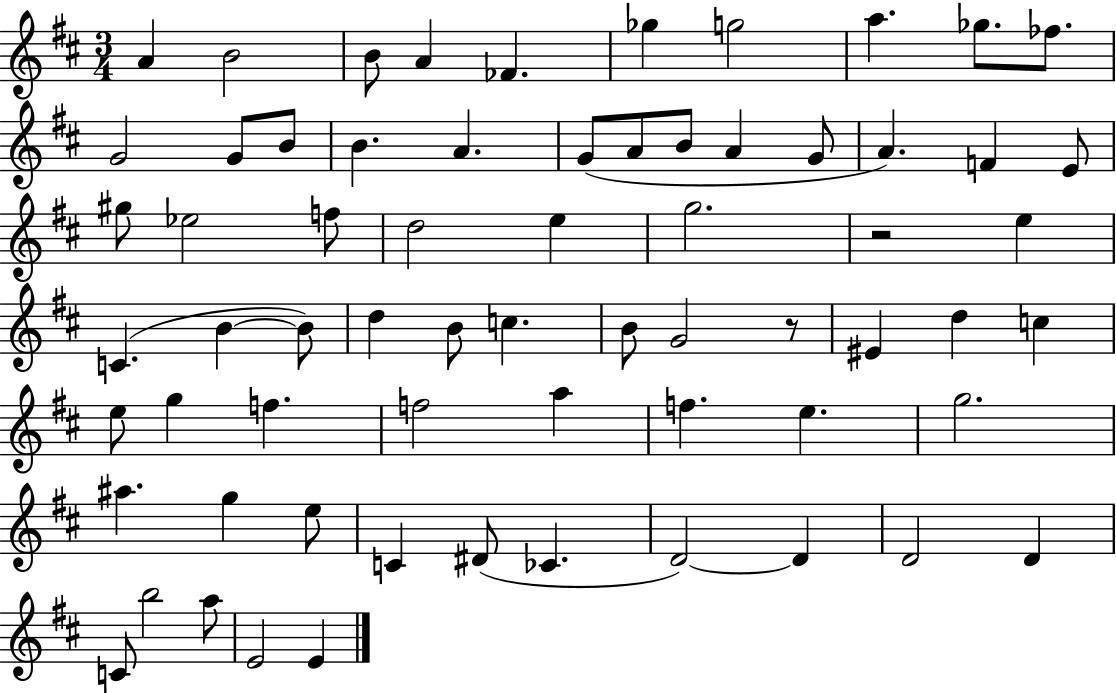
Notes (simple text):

A4/q B4/h B4/e A4/q Fb4/q. Gb5/q G5/h A5/q. Gb5/e. Fb5/e. G4/h G4/e B4/e B4/q. A4/q. G4/e A4/e B4/e A4/q G4/e A4/q. F4/q E4/e G#5/e Eb5/h F5/e D5/h E5/q G5/h. R/h E5/q C4/q. B4/q B4/e D5/q B4/e C5/q. B4/e G4/h R/e E#4/q D5/q C5/q E5/e G5/q F5/q. F5/h A5/q F5/q. E5/q. G5/h. A#5/q. G5/q E5/e C4/q D#4/e Cb4/q. D4/h D4/q D4/h D4/q C4/e B5/h A5/e E4/h E4/q